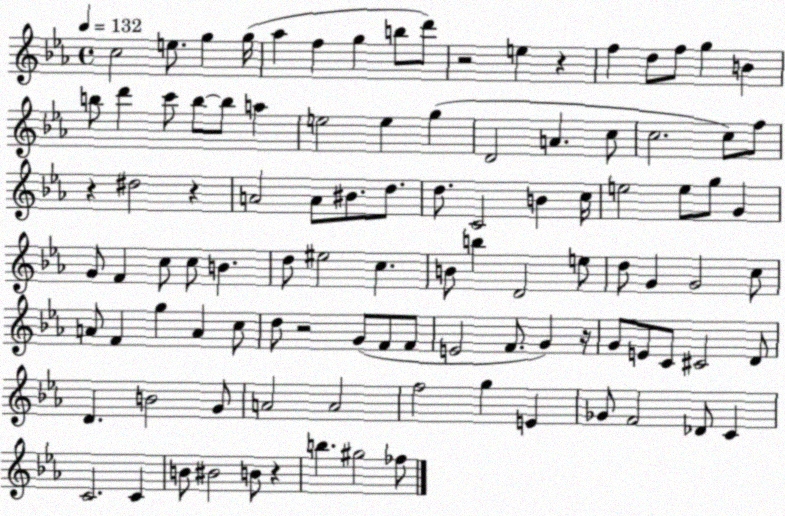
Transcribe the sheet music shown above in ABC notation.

X:1
T:
M:C
L:1/8
Q:1/4=132
K:Eb
c4 =e3/2 g2 (g/2 | a2 f2 g2 =b d') | z4 =e2 z2 | f2 d f g2 =B2 |
=b d'2 c' =b- =b =a2 | =e4 =e2 (g2 | D4 =A3 c | c6 c) f |
z2 ^d4 z2 | =A4 =A ^B3/2 d3/2 | d3/2 C4 =B2 c/2 | =e4 =e g G2 |
G F2 c c =B3 | d ^e4 c3 | =B =b2 D4 =e | d G2 G4 c |
=A F2 g2 =A2 c | d z4 (G F F | =E4 F3/2 G2) z/2 | G =E C ^C4 D |
D3 =B4 G | =A4 =A4 | f4 g2 =E2 | _G F4 _D C2 |
C6 C2 | =B ^B4 =B z2 | =b3 ^g4 _f |]